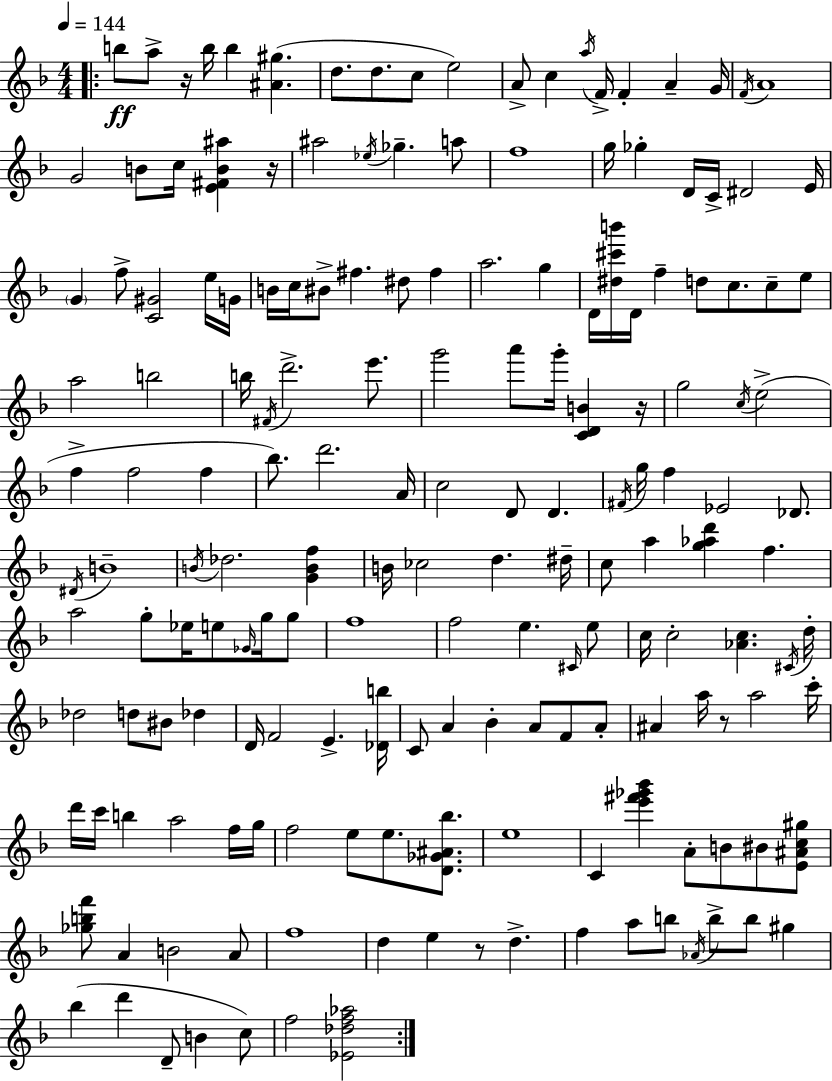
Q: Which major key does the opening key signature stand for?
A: F major